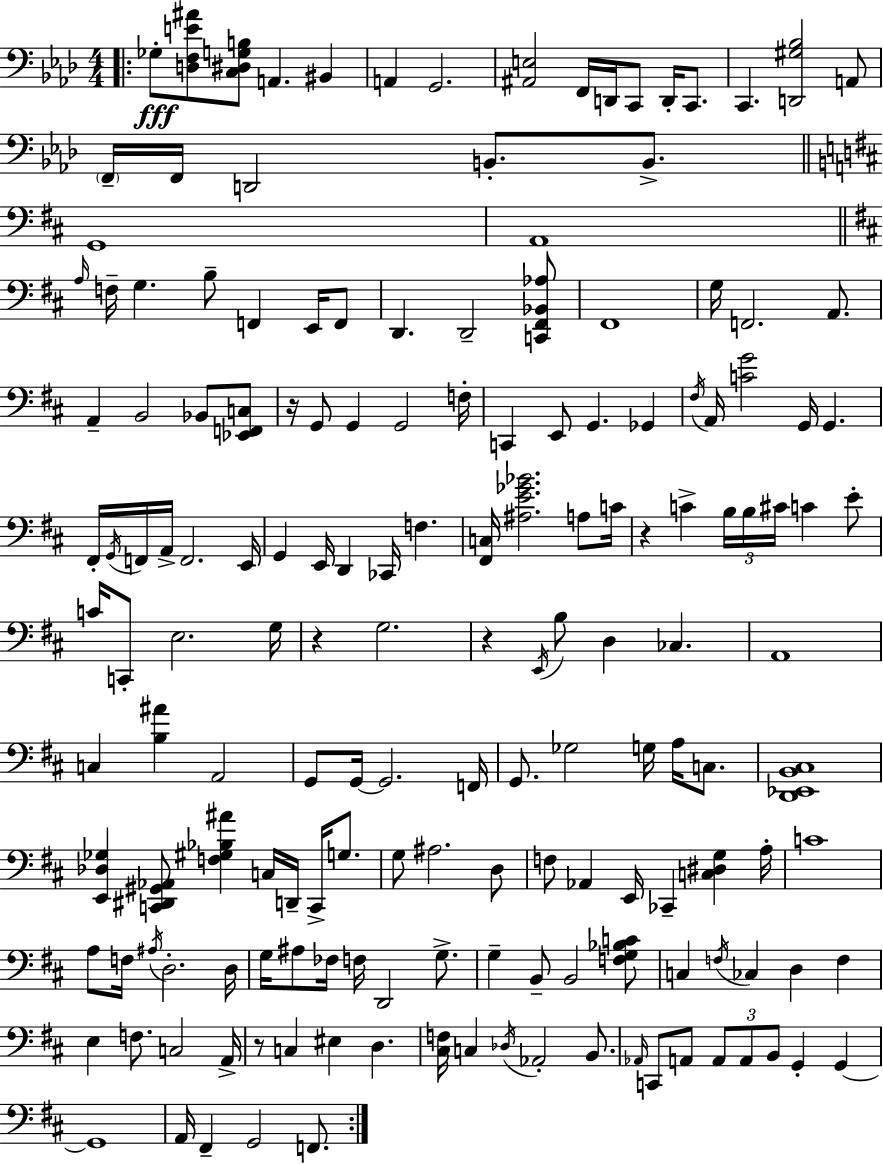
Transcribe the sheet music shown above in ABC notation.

X:1
T:
M:4/4
L:1/8
K:Ab clef=bass
|: !fff!._G, [=D,F,=E^A] [C,^D,=G,=B,] =A,,3 ^B,,2 | =A,,2 G,,6 | [^A,,=E,]4 F,,/2 =D,,/2 C,, .=D,,/2 C,,3/2 | C,,3 [=D,,^G,B,]4 =A,, |
!tenuto!F,,/2 F,,/2 =D,,4 .=B,,3/2 !accent!=B,,3/2 ||
K:D clef=bass
G,,8 | A,,8 ||
K:D clef=bass
{A,/2} !tenuto!=F,/2 G,3 !tenuto!B, =F,,2 E,,/2 =F,, | D,,3 !tenuto!D,,4 [=C,,F,,_B,,_A,] | F,,8 | G,/2 =F,,6 A,,3/2 |
!tenuto!A,,2 B,,4 _B,, [_E,,=F,,=C,] | z/2 G,, G,,2 G,,4 .=F,/2 | =C,,2 E,, G,,3 _G,,2 | {/F,/2} A,,/2 [=CG]4 G,,/2 G,,3 |
.F,,/2 {/G,,/2} =F,,/2 !accent!A,,/2 =F,,6 E,,/2 | G,,2 E,,/2 D,,2 _C,,/2 =F,3 | [F,,=C,]/2 [^A,E_G_B]6 =A, =C/2 | z2 !accent!=C2 (3B,/2 B,/2 ^C/2 =C2 .E |
=C/2 .=C,, E,6 G,/2 | z2 G,6 | z2 {/E,,/2} B, D,2 _C,3 | A,,8 |
=C,2 [B,^A]2 =A,,4 | G,, G,,/2- G,,6 =F,,/2 | G,,3/2 _G,4 =G,/2 A,/2 =C,3/2 | [D,,_E,,B,,C,]8 |
[E,,_D,_G,]2 [=C,,^D,,^G,,_A,,] [=F,^G,_B,^A]2 =C,/2 !tenuto!=D,,/2 !accent!=C,,/2 =G,3/2 | G, ^A,6 D, | =F, _A,,2 E,,/2 !tenuto!_C,,2 [=C,^D,G,]2 .=A,/2 | =C8 |
A, =F,/2 {/^A,/2} .D,6 D,/2 | G,/2 ^A, _F,/2 =F,/2 D,,4 !accent!G,3/2 | !tenuto!G,2 !tenuto!B,, B,,4 [=F,G,_B,=C] | =C,2 {/=F,/2} _C,2 D,2 =F,2 |
E,2 =F,3/2 =C,4 !accent!A,,/2 | z =C,2 ^E,2 D,3 | [C,=F,]/2 =C,2 {/_D,/2} ._A,,4 B,,3/2 | {_A,,/2} =C,, =A,, (3=A,, =A,, B,, .G,,2 G,,2- |
G,,8 | A,,/2 !tenuto!F,,2 G,,4 =F,,3/2 :|